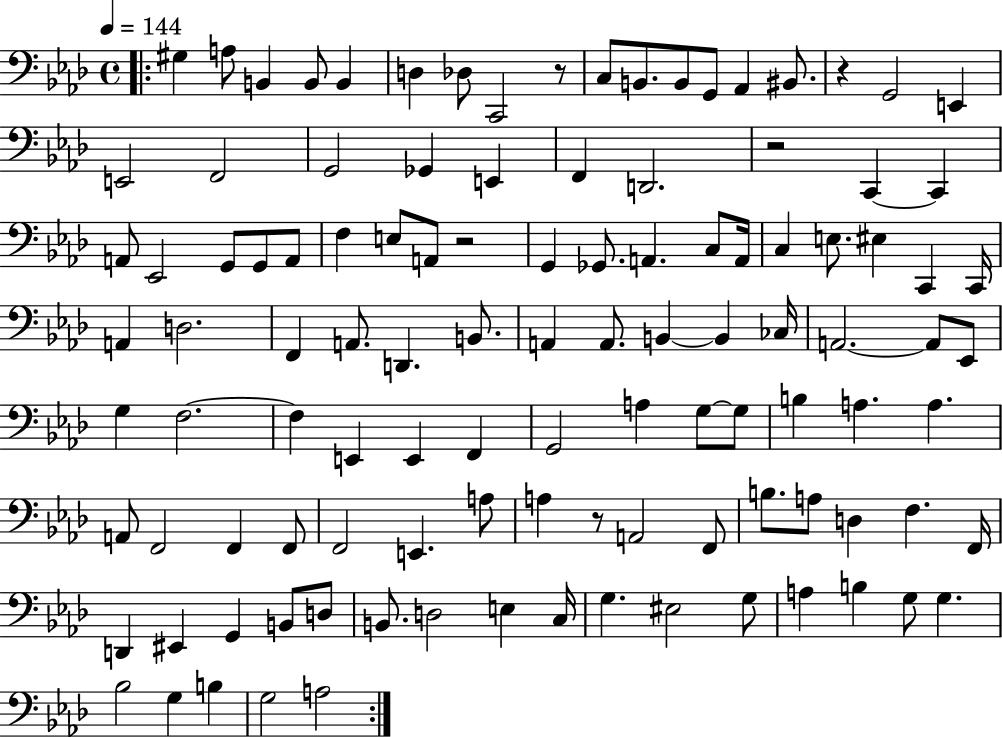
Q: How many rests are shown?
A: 5